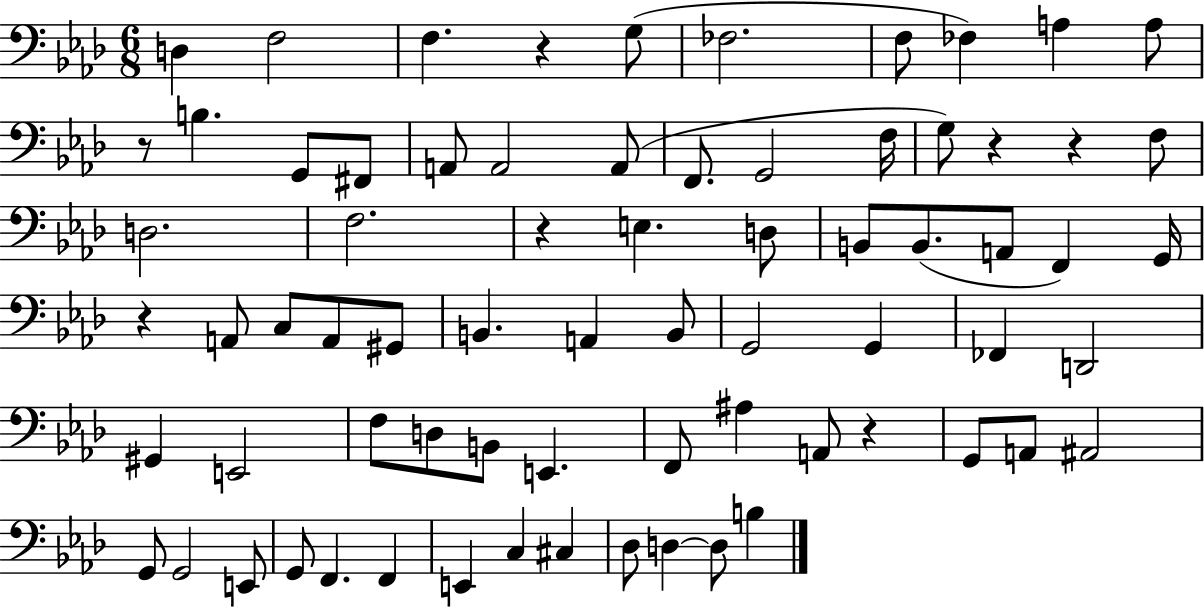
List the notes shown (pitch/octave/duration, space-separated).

D3/q F3/h F3/q. R/q G3/e Fb3/h. F3/e Fb3/q A3/q A3/e R/e B3/q. G2/e F#2/e A2/e A2/h A2/e F2/e. G2/h F3/s G3/e R/q R/q F3/e D3/h. F3/h. R/q E3/q. D3/e B2/e B2/e. A2/e F2/q G2/s R/q A2/e C3/e A2/e G#2/e B2/q. A2/q B2/e G2/h G2/q Fb2/q D2/h G#2/q E2/h F3/e D3/e B2/e E2/q. F2/e A#3/q A2/e R/q G2/e A2/e A#2/h G2/e G2/h E2/e G2/e F2/q. F2/q E2/q C3/q C#3/q Db3/e D3/q D3/e B3/q